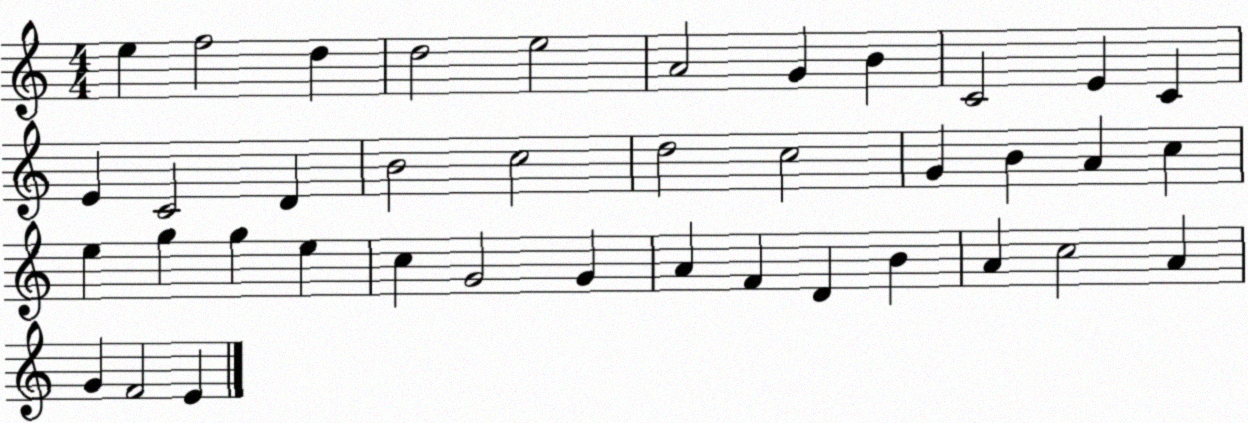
X:1
T:
M:4/4
L:1/8
K:C
e2 f4 d2 | d4 e4 | A4 G2 B2 | C4 E2 C2 |
E2 C4 D2 | B4 c4 | d4 c4 | G2 B2 A2 c2 |
e2 g2 g2 e2 | c2 G4 G2 | A2 F2 D2 B2 | A2 c4 A2 |
G2 F4 E2 |]